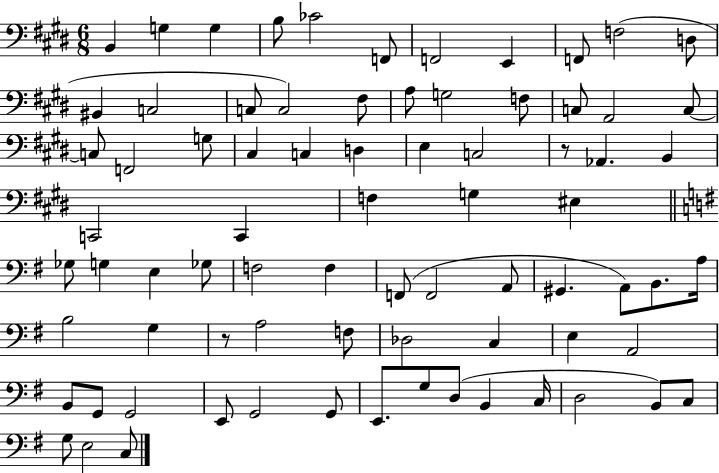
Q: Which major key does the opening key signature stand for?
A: E major